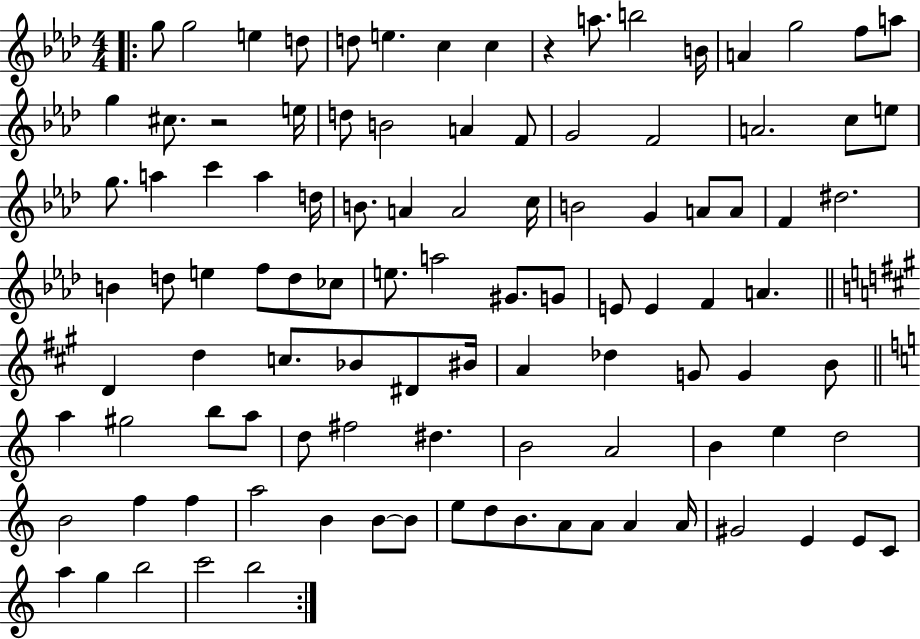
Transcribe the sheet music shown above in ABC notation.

X:1
T:
M:4/4
L:1/8
K:Ab
|: g g4 =e2 =d | =d =e3 c2 c2 | z2 =a3/2 =b4 =B/2 | =A2 g4 f =a |
g2 ^c3/2 z4 =e/2 | =d =B4 =A2 F | G4 F4 | =A6 c =e |
g3/2 =a2 c'2 =a2 =d/2 | =B3/2 =A2 =A4 c/2 | =B4 G2 =A =A | F2 ^d6 |
=B2 =d =e2 f =d _c | =e3/2 =a4 ^G3/2 =G | =E =E2 F2 =A3 ||
K:A
D2 d2 =c3/2 _B ^D ^B/2 | A2 _d2 =G =G2 B ||
K:Am
a2 ^g4 b a | d ^f4 ^d3 | B4 A4 | B2 e2 d4 |
B4 f2 f2 | a4 B2 B- B | e d B3/2 A A A2 A/2 | ^G4 E2 E C |
a2 g2 b4 | c'4 b4 :|